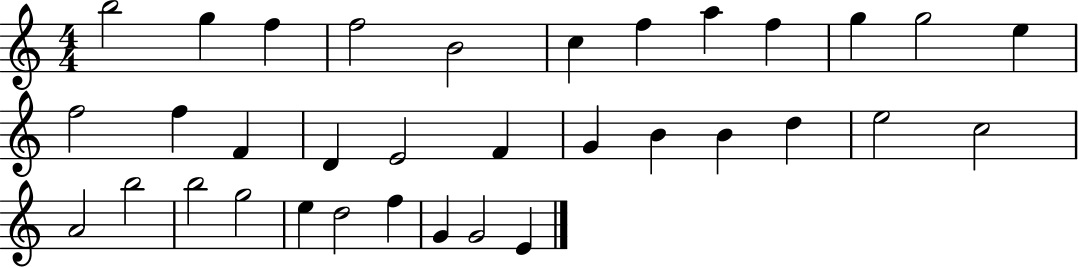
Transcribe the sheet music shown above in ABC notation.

X:1
T:
M:4/4
L:1/8
K:C
b4 g2 f2 | f4 B4 | c2 f2 a2 f2 | g2 g4 e2 |
f4 f2 F2 | D2 E4 F2 | G2 B2 B2 d2 | e4 c4 |
A4 b4 | b4 g4 | e2 d4 f2 | G2 G4 E2 |]